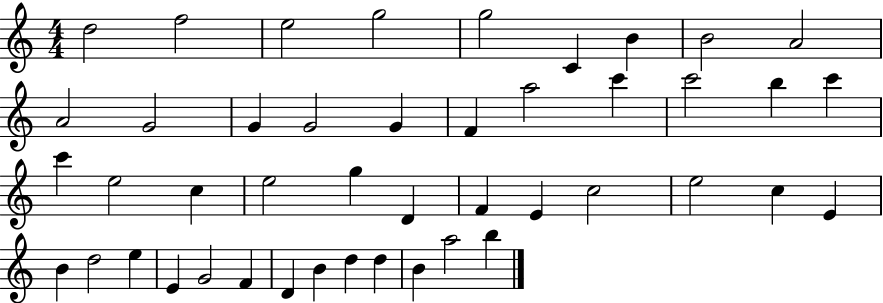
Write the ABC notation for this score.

X:1
T:
M:4/4
L:1/8
K:C
d4 f4 | e4 g4 | g4 C2 B2 | B4 A4 |
A4 G4 | G2 G4 G2 | F2 a4 c'2 | c'4 b2 c'2 |
c'2 e4 c2 | e4 g2 D2 | F2 E2 c4 | e4 c2 E2 |
B2 d4 e2 | E2 G4 F2 | D2 B2 d2 d2 | B2 a4 b2 |]